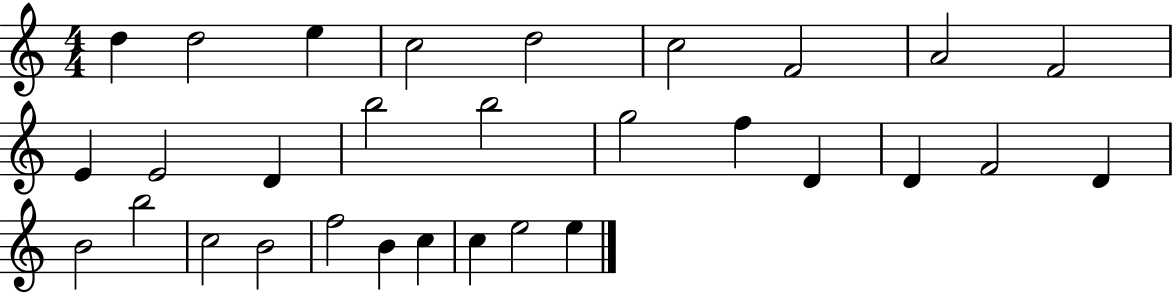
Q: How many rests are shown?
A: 0